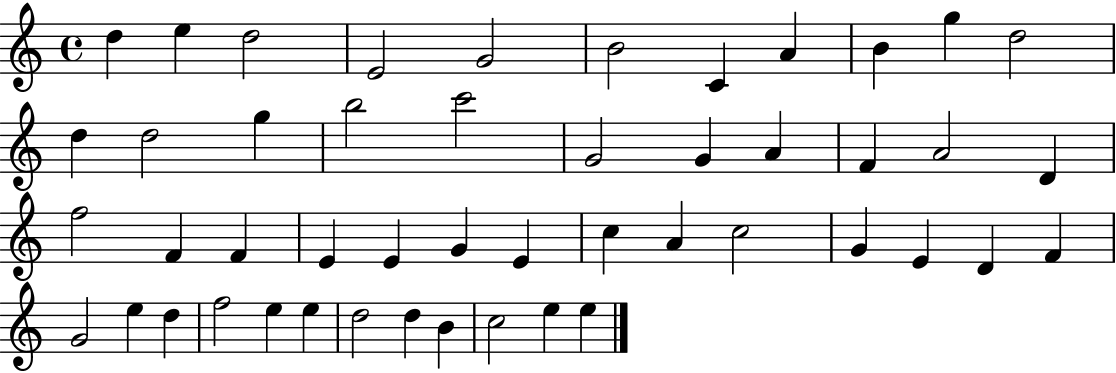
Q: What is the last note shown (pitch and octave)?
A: E5